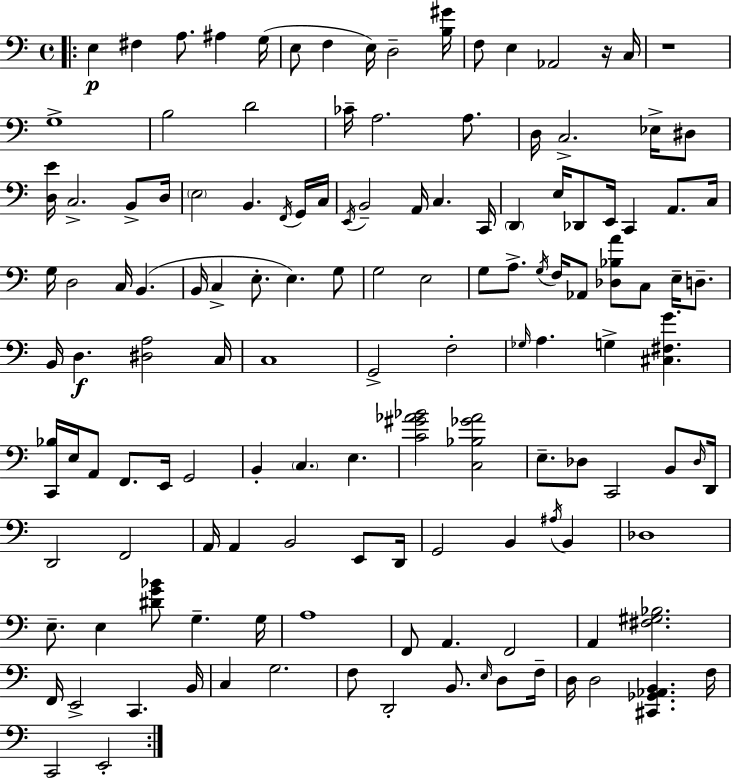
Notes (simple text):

E3/q F#3/q A3/e. A#3/q G3/s E3/e F3/q E3/s D3/h [B3,G#4]/s F3/e E3/q Ab2/h R/s C3/s R/w G3/w B3/h D4/h Cb4/s A3/h. A3/e. D3/s C3/h. Eb3/s D#3/e [D3,E4]/s C3/h. B2/e D3/s E3/h B2/q. {F2/s} G2/s C3/s {E2/s} B2/h A2/s C3/q. C2/s D2/q E3/s Db2/e E2/s C2/q A2/e. C3/s G3/s D3/h C3/s B2/q. B2/s C3/q E3/e. E3/q. G3/e G3/h E3/h G3/e A3/e. {G3/s} F3/s Ab2/e [Db3,Bb3,A4]/e C3/e E3/s D3/e. B2/s D3/q. [D#3,A3]/h C3/s C3/w G2/h F3/h {Gb3/s} A3/q. G3/q [C#3,F#3,G4]/q. [C2,Bb3]/s E3/s A2/e F2/e. E2/s G2/h B2/q C3/q. E3/q. [C4,G#4,Ab4,Bb4]/h [C3,Bb3,Gb4,Ab4]/h E3/e. Db3/e C2/h B2/e {Db3/s} D2/s D2/h F2/h A2/s A2/q B2/h E2/e D2/s G2/h B2/q {A#3/s} B2/q Db3/w E3/e. E3/q [D#4,G4,Bb4]/e G3/q. G3/s A3/w F2/e A2/q. F2/h A2/q [F#3,G#3,Bb3]/h. F2/s E2/h C2/q. B2/s C3/q G3/h. F3/e D2/h B2/e. {E3/s} D3/e F3/s D3/s D3/h [C#2,Gb2,Ab2,B2]/q. F3/s C2/h E2/h